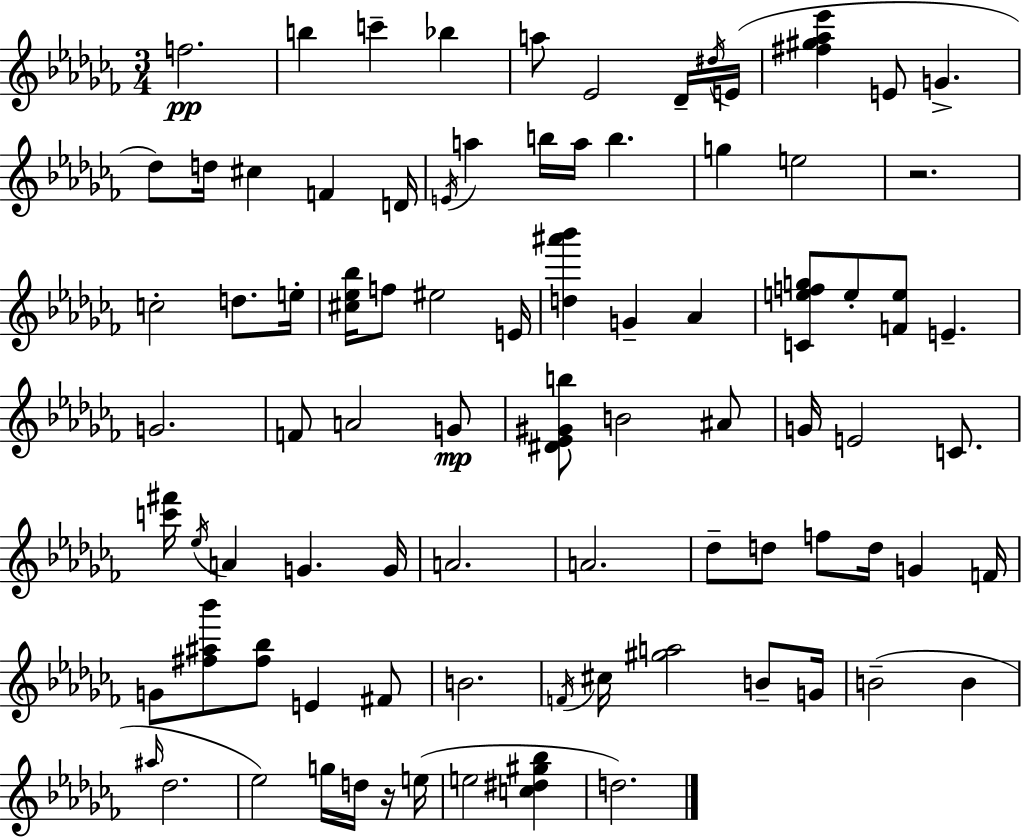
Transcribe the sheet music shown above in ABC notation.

X:1
T:
M:3/4
L:1/8
K:Abm
!pp!=f6 | =b2 !tenuto!=c'2 _b2 | =a E4 !tenuto!D/2 {/^d/2} (=E/2 | [^f^gae']2 =E !accent!=G3 |
d) =d/2 ^c2 =F2 =D/2 | {/=E/2} =a2 =b/2 =a/2 =b3 | =g2 =e4 | z6 |
.=c4 =d3/2 .=e/2 | [^ceb]/2 =f ^e4 =E/2 | [=d^a'b']2 !tenuto!=G2 _A2 | [=C=e=f=g] .=e [=F=e] !tenuto!=E3 |
=G6 | =F =A4 !mp!=G | [^DE^G=b] =B4 ^A | =G/2 =E4 =C3/2 |
[=c'^f']/2 {/e/2} =A2 =G3 =G/2 | =A6 | =A6 | !tenuto!d =d =f =d/2 =G2 =F/2 |
=G [^f^ab'] [^fb] =E2 ^F | =B6 | {/=F/2} ^c/2 [^g=a]4 !tenuto!=B =G/2 | (!tenuto!=B4 =B2 |
{^a/2} d6 | e4) =g/2 =d/2 z/2 (=e/2 | =e4 [=c^d^gb]2 | =d6) |]